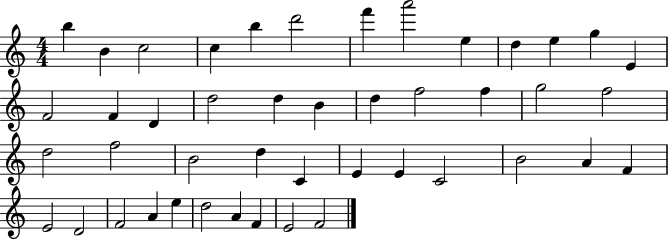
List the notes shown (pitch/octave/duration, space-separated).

B5/q B4/q C5/h C5/q B5/q D6/h F6/q A6/h E5/q D5/q E5/q G5/q E4/q F4/h F4/q D4/q D5/h D5/q B4/q D5/q F5/h F5/q G5/h F5/h D5/h F5/h B4/h D5/q C4/q E4/q E4/q C4/h B4/h A4/q F4/q E4/h D4/h F4/h A4/q E5/q D5/h A4/q F4/q E4/h F4/h